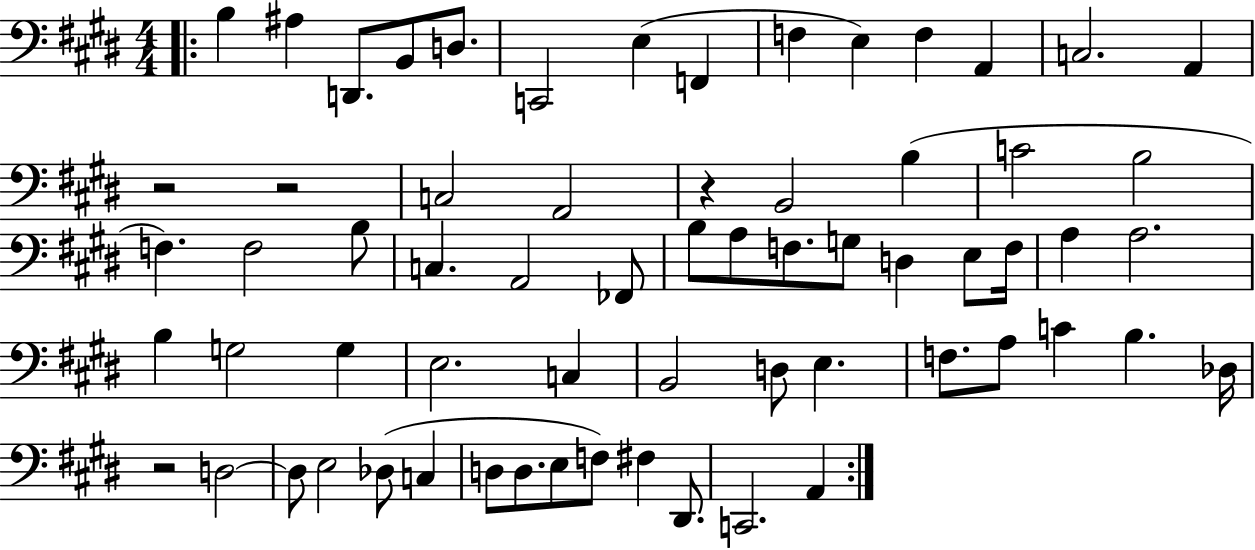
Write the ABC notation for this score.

X:1
T:
M:4/4
L:1/8
K:E clef=bass
|: B,2 ^A,2 =D,,3/2 B,, =D,3/2 | =C,,4 (E,2 =F,,2 | =F,2 E,2) =F,2 A,,2 | =C,6 A,,2 |
z4 z4 | =C,4 A,,4 | z2 B,,4 (B,2 | =C4 B,4 |
=F,3) =F,4 B, | =C,3 A,,4 _F,, | B, A, =F,3/2 =G, =D,2 E, =F,/2 | A,2 A,6 |
B,2 =G,4 =G,2 | E,6 =C,2 | B,,4 =D, E,3 | =F,3/2 A, =C2 B,3 _D,/2 |
z4 =D,4- | =D, E,4 (_D, =C,2 | =D, =D,3/2 E, =F,) ^F,2 ^D,,3/2 | =C,,6 A,,2 :|